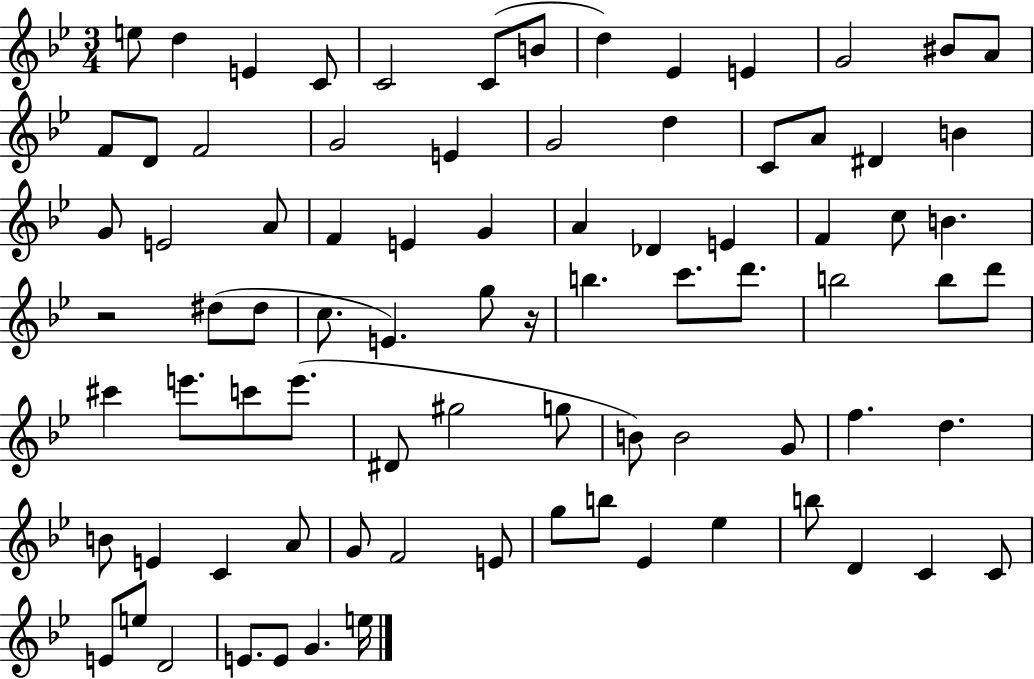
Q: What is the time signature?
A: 3/4